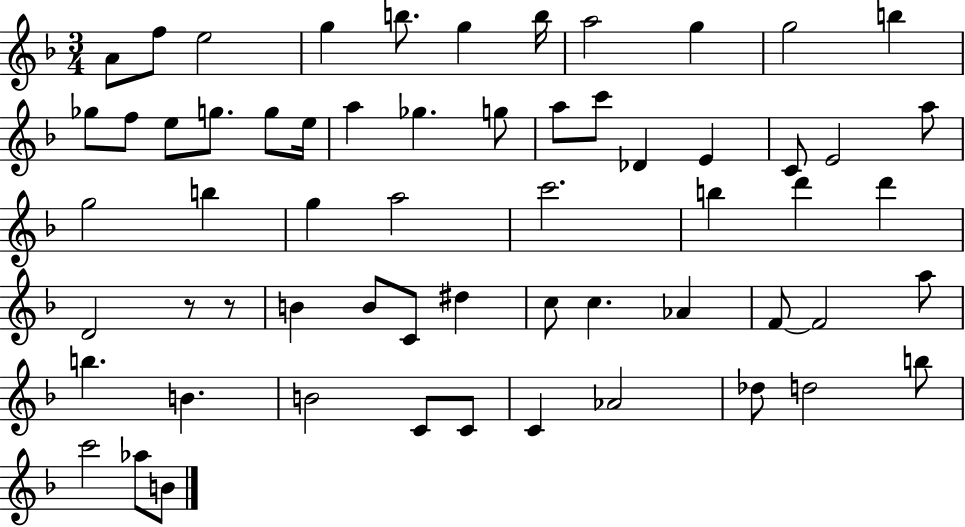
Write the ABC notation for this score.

X:1
T:
M:3/4
L:1/8
K:F
A f e4 | g2 =b3/2 g2 =b/2 | a4 g2 | g4 =b2 |
_g f e =g3/2 =g e/2 | a2 _g3 =g | a c' _D2 E2 | C E4 a |
g4 =b2 | g2 a4 | c'6 | =b2 d'2 d'2 |
D4 z z | =B2 =B C ^d2 | c c3 _A2 | F- F4 a |
=b3 =B3 | =B4 C C | C2 _A4 | _d =d4 =b |
c'4 _a =B |]